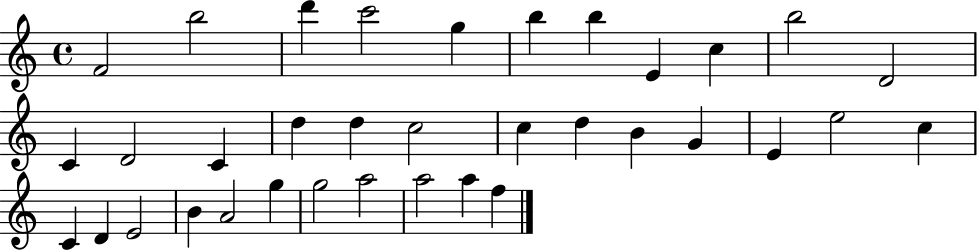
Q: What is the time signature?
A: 4/4